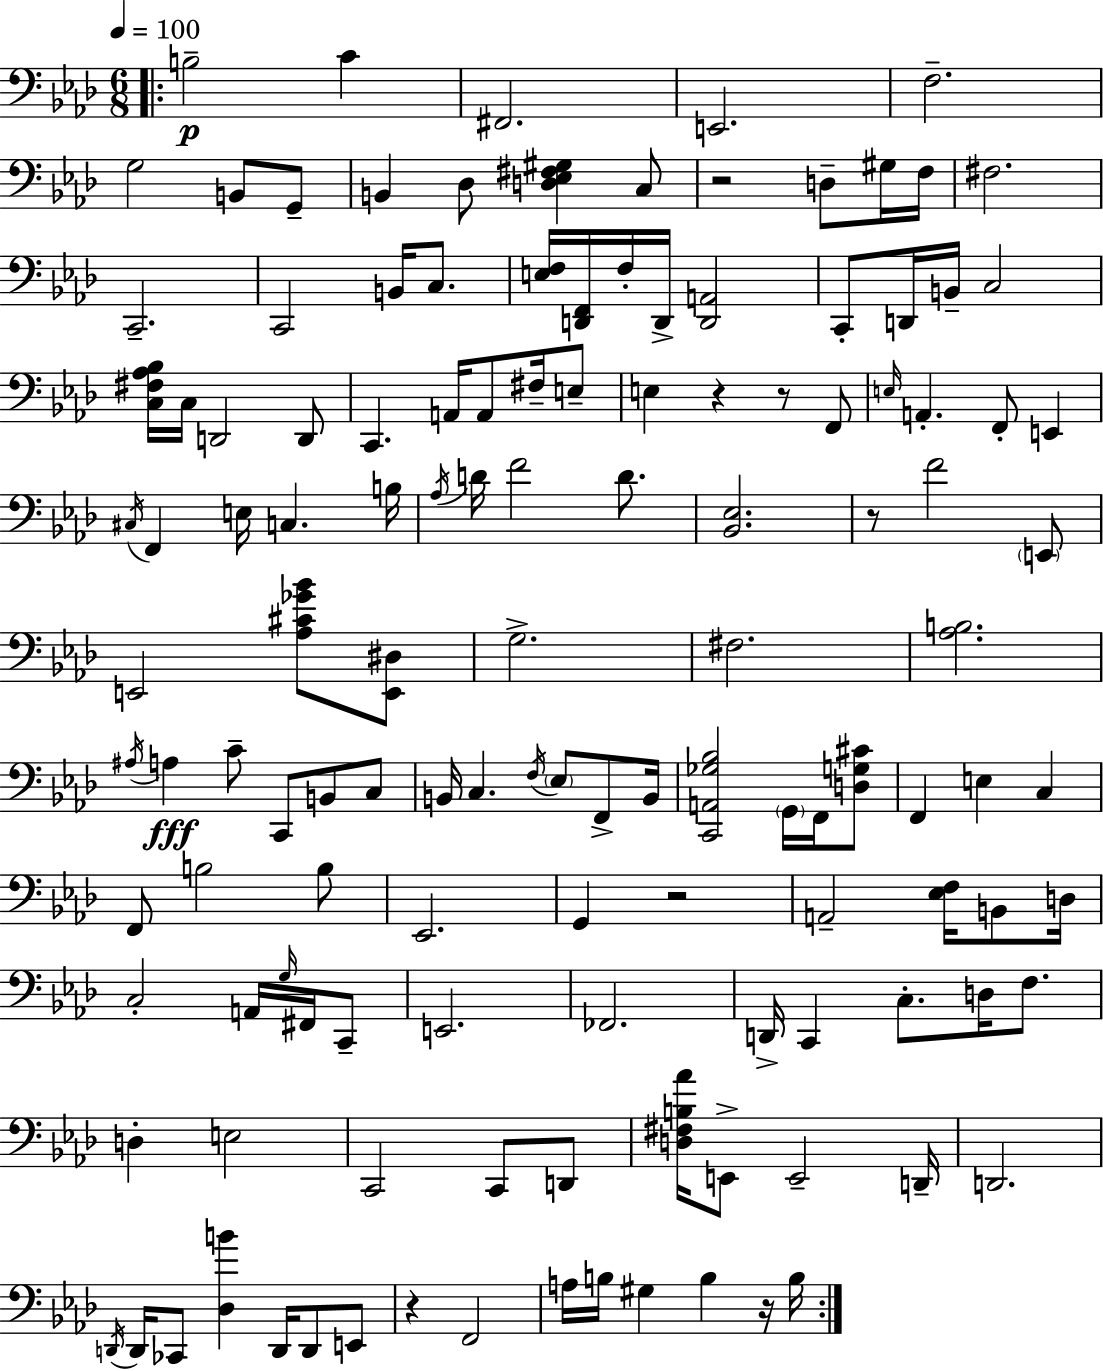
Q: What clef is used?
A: bass